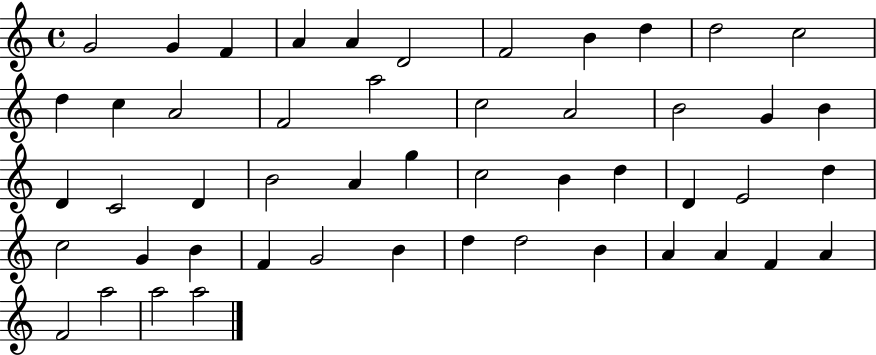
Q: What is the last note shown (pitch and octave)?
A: A5